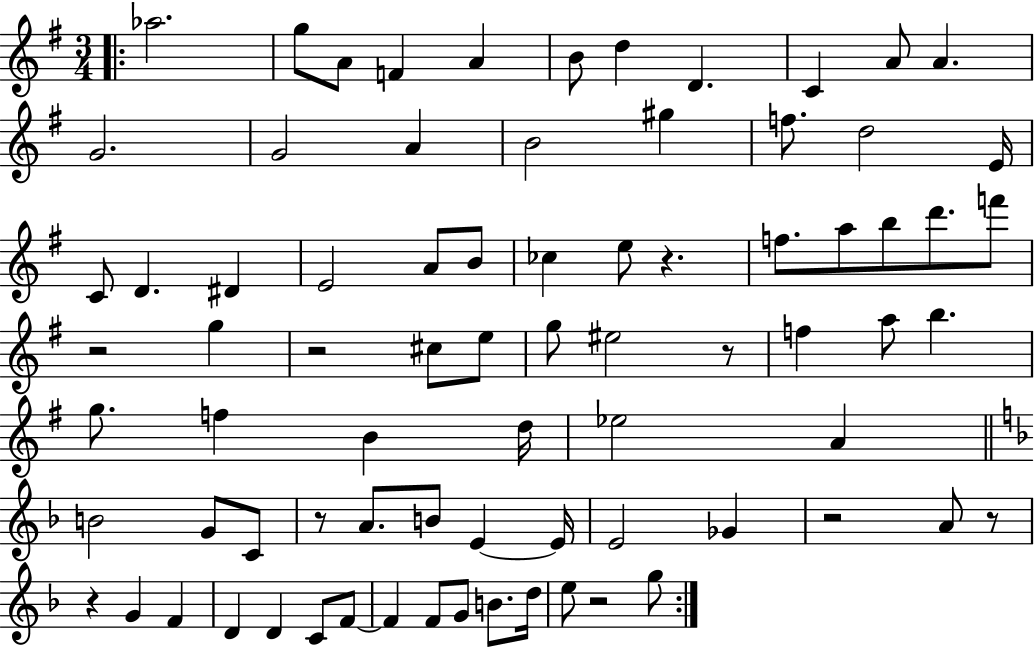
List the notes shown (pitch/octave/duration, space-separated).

Ab5/h. G5/e A4/e F4/q A4/q B4/e D5/q D4/q. C4/q A4/e A4/q. G4/h. G4/h A4/q B4/h G#5/q F5/e. D5/h E4/s C4/e D4/q. D#4/q E4/h A4/e B4/e Cb5/q E5/e R/q. F5/e. A5/e B5/e D6/e. F6/e R/h G5/q R/h C#5/e E5/e G5/e E#5/h R/e F5/q A5/e B5/q. G5/e. F5/q B4/q D5/s Eb5/h A4/q B4/h G4/e C4/e R/e A4/e. B4/e E4/q E4/s E4/h Gb4/q R/h A4/e R/e R/q G4/q F4/q D4/q D4/q C4/e F4/e F4/q F4/e G4/e B4/e. D5/s E5/e R/h G5/e